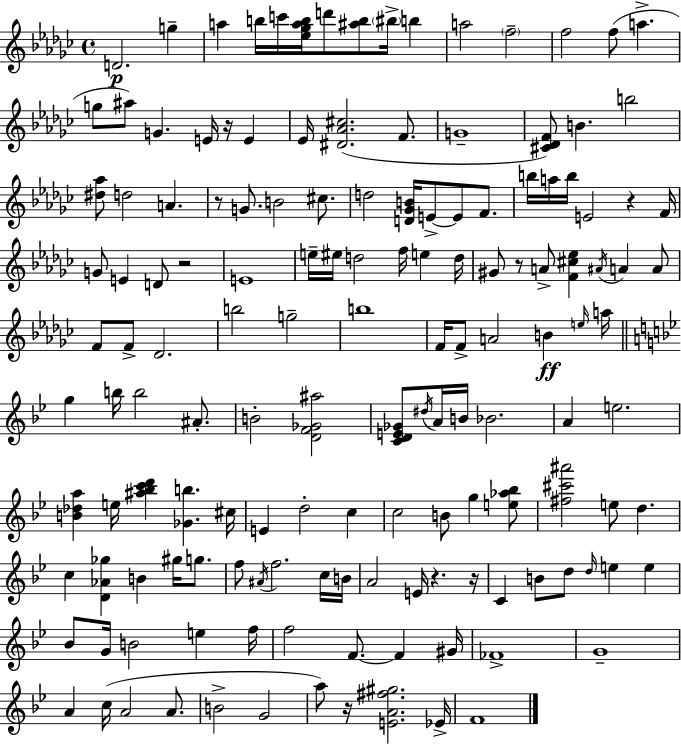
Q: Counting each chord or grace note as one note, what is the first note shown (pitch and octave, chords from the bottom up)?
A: D4